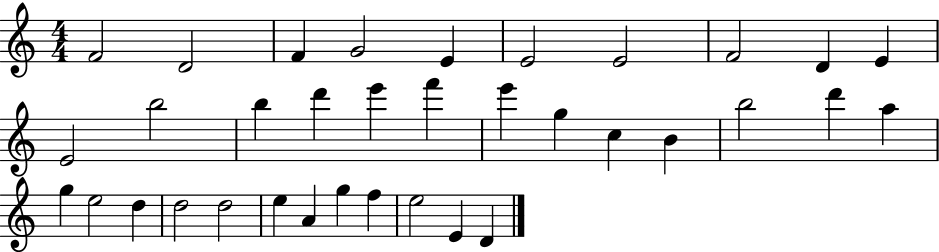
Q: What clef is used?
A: treble